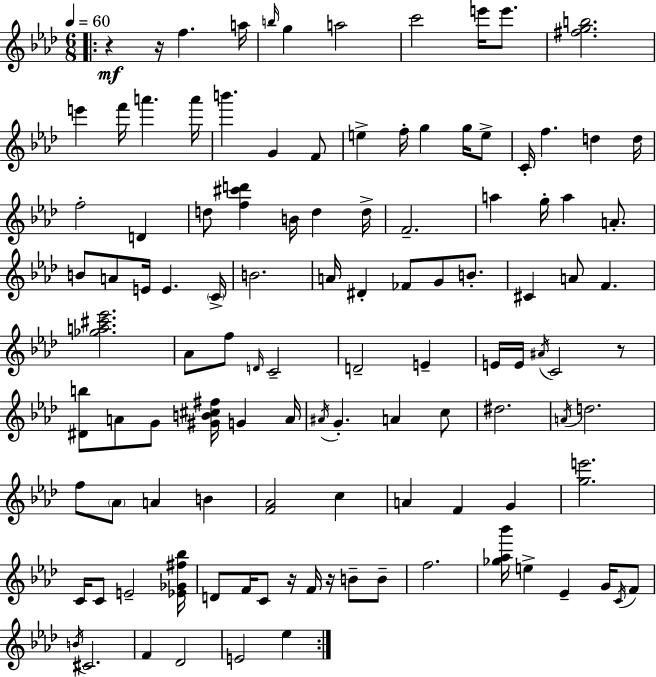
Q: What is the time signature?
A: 6/8